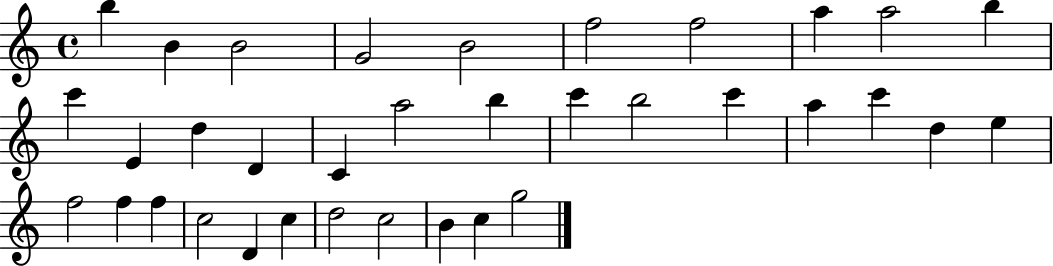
{
  \clef treble
  \time 4/4
  \defaultTimeSignature
  \key c \major
  b''4 b'4 b'2 | g'2 b'2 | f''2 f''2 | a''4 a''2 b''4 | \break c'''4 e'4 d''4 d'4 | c'4 a''2 b''4 | c'''4 b''2 c'''4 | a''4 c'''4 d''4 e''4 | \break f''2 f''4 f''4 | c''2 d'4 c''4 | d''2 c''2 | b'4 c''4 g''2 | \break \bar "|."
}